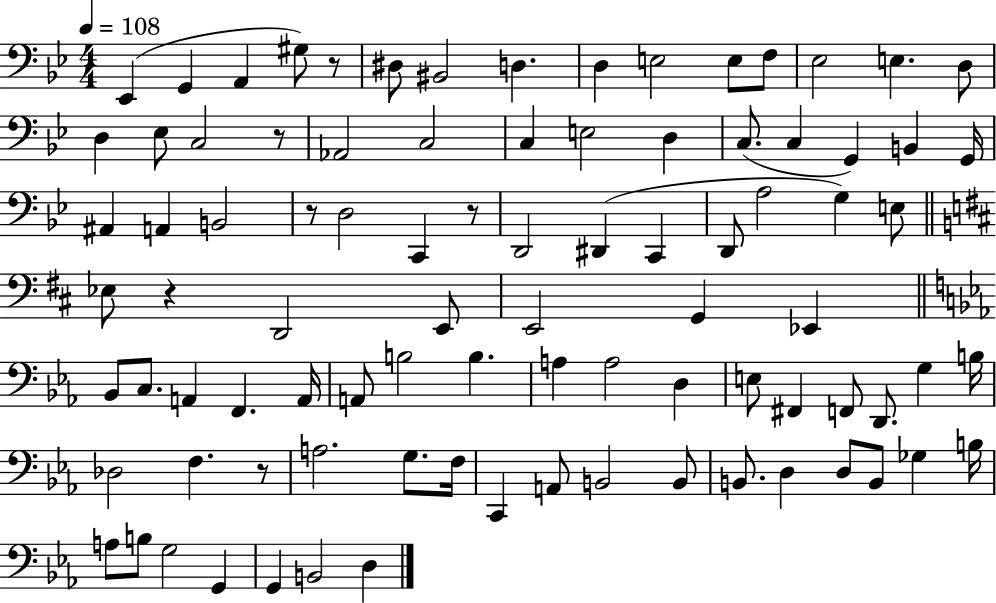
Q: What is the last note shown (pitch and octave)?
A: D3